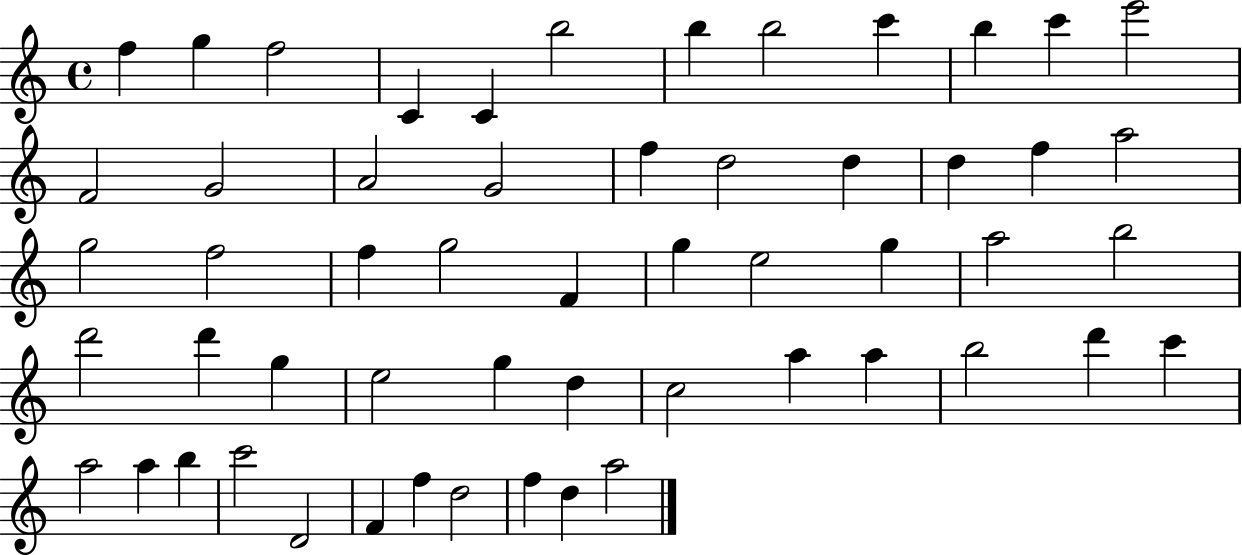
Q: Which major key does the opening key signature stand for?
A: C major